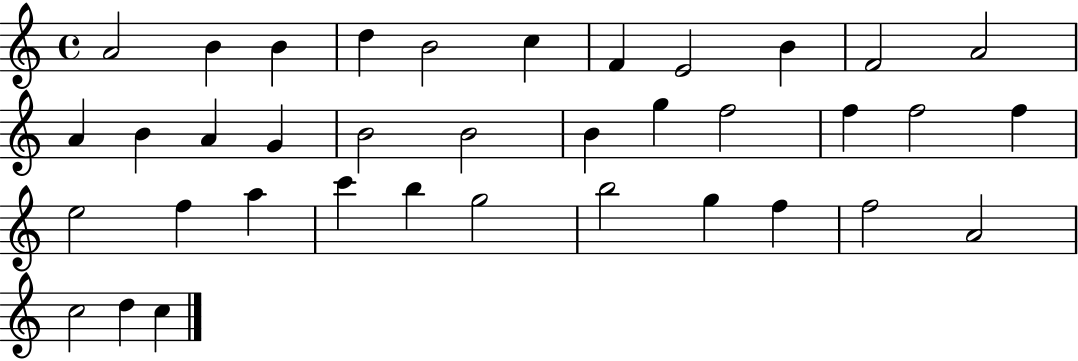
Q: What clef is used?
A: treble